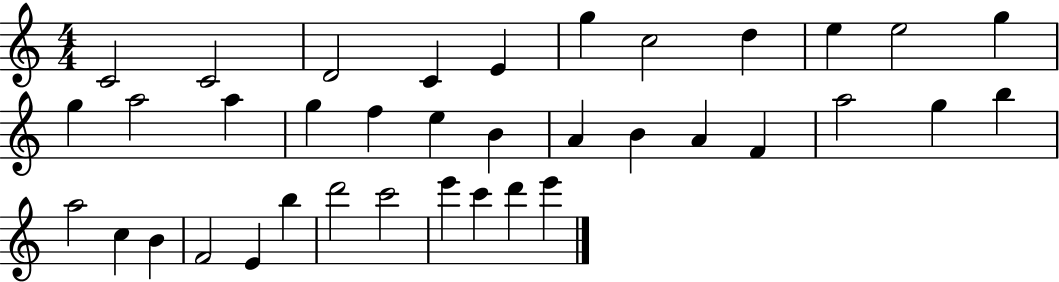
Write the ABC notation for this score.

X:1
T:
M:4/4
L:1/8
K:C
C4 C4 | D4 C2 E2 | g2 c4 d2 | e2 e4 g2 |
g2 a4 a2 | g2 f2 e2 B2 | A2 B2 A2 F2 | a4 g2 b2 |
a4 c2 B2 | F4 E2 b2 | d'4 c'4 | e'2 c'2 d'2 e'2 |]